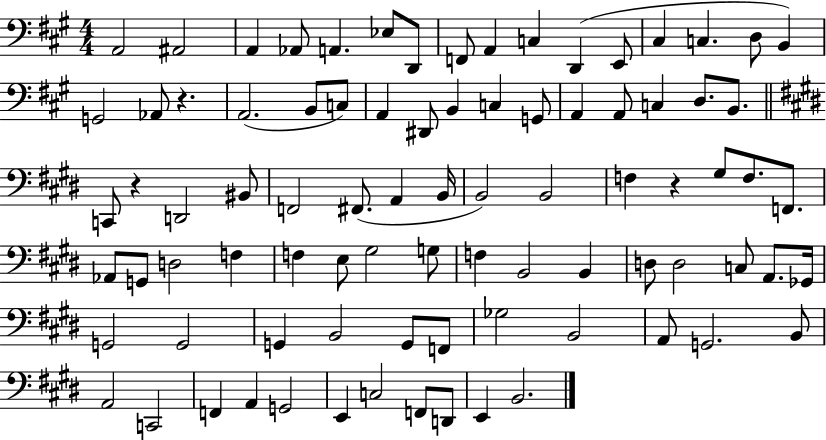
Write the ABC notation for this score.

X:1
T:
M:4/4
L:1/8
K:A clef=bass
A,,4 ^A,,4 | A,,2 _A,, =A,,3 _E, D,, | =F,, A,,2 =C,2 (D,,2 E,, | C,2 =C,3 D, B,,2) |
=G,,4 _A,, z3 | (A,,6 B,, =C,) | A,,2 ^D,, B,,2 =C,2 =G,, | A,,2 A,, =C,2 D,3/2 B,,3/2 ||
K:E clef=bass
=C,, z2 =D,,4 ^B,, | =F,,4 (^F,,3/2 A,,2 B,,/2 | B,,4) B,,4 | =F,2 z2 G, =F,3/2 =F,,3/2 |
_A,, =G,, =D,4 =F,2 | =F,2 E, G,4 =G, | =F,2 B,,4 B,,2 | =D, =D,4 =C, A,,3/2 _G,,/2 |
=G,,4 =G,,4 | =G,,2 B,,4 =G,, =F,, | _G,4 B,,4 | A,, =G,,6 B,, |
A,,4 =C,,4 | =F,,2 A,,2 =G,,4 | E,,2 =C,4 =F,, =D,, | E,,2 B,,6 |]